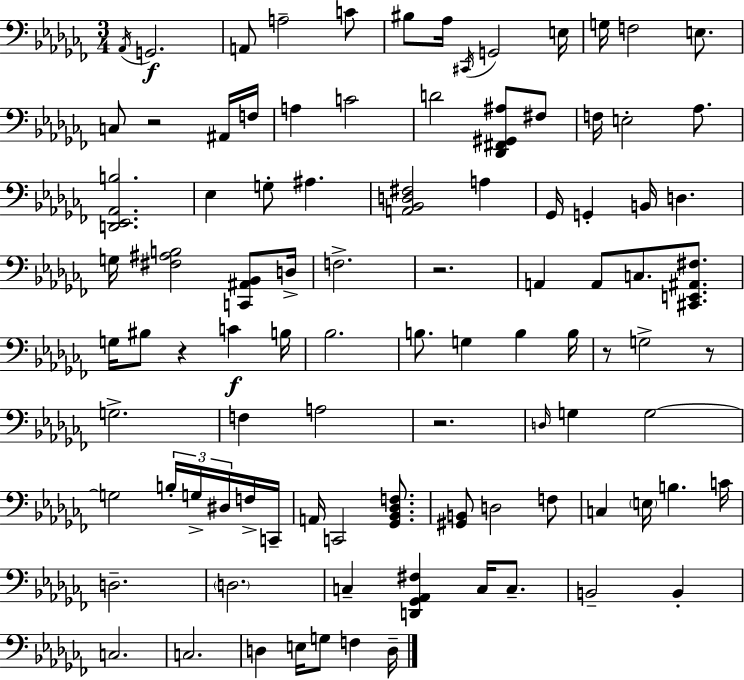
{
  \clef bass
  \numericTimeSignature
  \time 3/4
  \key aes \minor
  \acciaccatura { aes,16 }\f g,2. | a,8 a2-- c'8 | bis8 aes16 \acciaccatura { cis,16 } g,2 e16 | g16 f2 e8. | \break c8 r2 ais,16 f16 | a4 c'2 | d'2 <des, fis, gis, ais>8 fis8 | f16 e2-. aes8. | \break <d, ees, aes, b>2. | ees4 g8-. ais4. | <a, bes, d fis>2 a4 | ges,16 g,4-. b,16 d4. | \break g16 <fis ais b>2 <c, ais, bes,>8 d16-> | f2.-> | r2. | a,4 a,8 c8. <cis, e, ais, fis>8. | \break g16 bis8 r4 c'4\f b16 | bes2. | b8. g4 b4 b16 | r8 g2-> r8 | \break g2.-> | f4 a2 | r2. | \grace { d16 } g4 g2~ | \break g2 \tuplet 3/2 { b16-. g16-> dis16 } f16-> c,16-- | a,16 c,2 <ges, bes, des f>8. | <gis, b,>8 d2 f8 | c4 \parenthesize e16 b4. c'16 | \break d2.-- | \parenthesize d2. | c4-- <d, ges, aes, fis>4 c16 c8.-- | b,2-- b,4-. | \break c2. | c2. | d4 e16 g8 f4 d16-- | \bar "|."
}